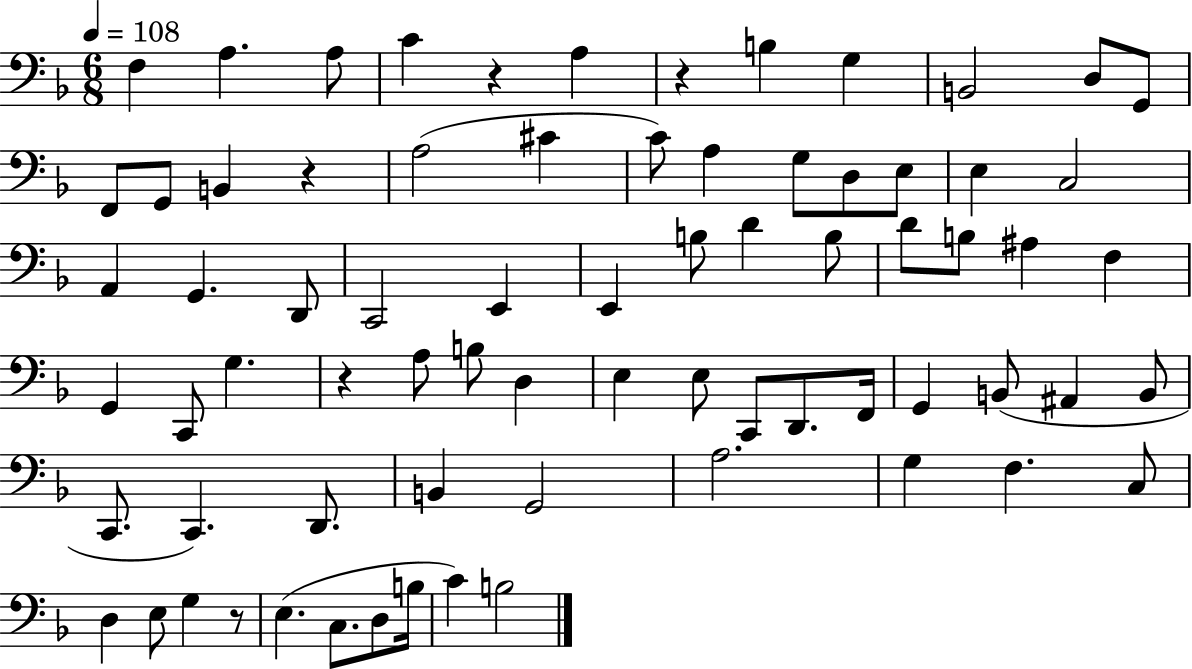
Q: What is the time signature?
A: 6/8